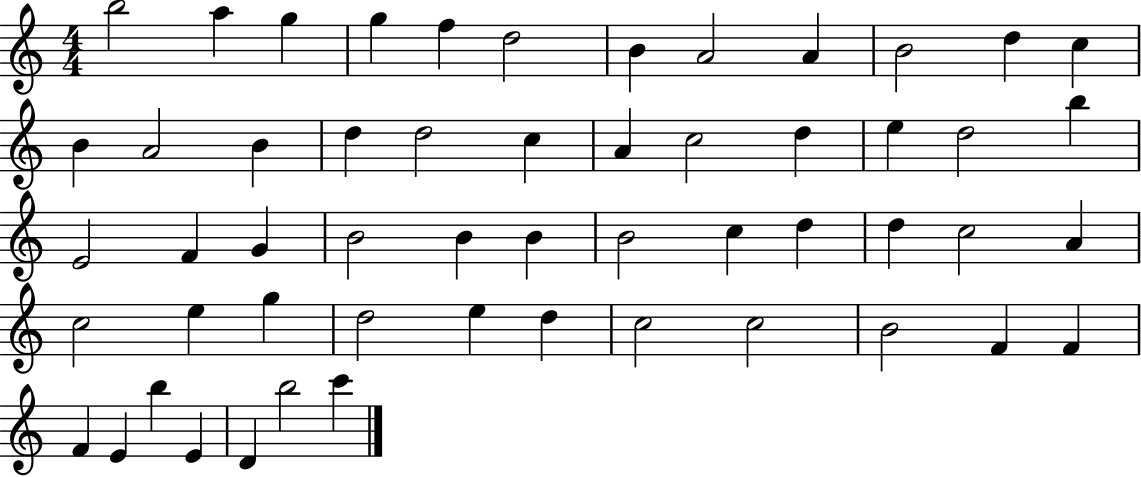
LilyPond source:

{
  \clef treble
  \numericTimeSignature
  \time 4/4
  \key c \major
  b''2 a''4 g''4 | g''4 f''4 d''2 | b'4 a'2 a'4 | b'2 d''4 c''4 | \break b'4 a'2 b'4 | d''4 d''2 c''4 | a'4 c''2 d''4 | e''4 d''2 b''4 | \break e'2 f'4 g'4 | b'2 b'4 b'4 | b'2 c''4 d''4 | d''4 c''2 a'4 | \break c''2 e''4 g''4 | d''2 e''4 d''4 | c''2 c''2 | b'2 f'4 f'4 | \break f'4 e'4 b''4 e'4 | d'4 b''2 c'''4 | \bar "|."
}